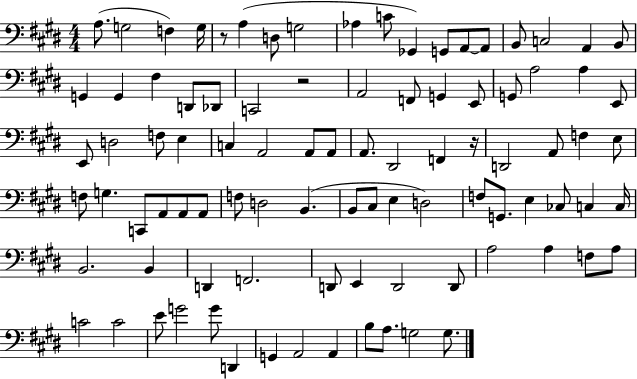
A3/e. G3/h F3/q G3/s R/e A3/q D3/e G3/h Ab3/q C4/e Gb2/q G2/e A2/e A2/e B2/e C3/h A2/q B2/e G2/q G2/q F#3/q D2/e Db2/e C2/h R/h A2/h F2/e G2/q E2/e G2/e A3/h A3/q E2/e E2/e D3/h F3/e E3/q C3/q A2/h A2/e A2/e A2/e. D#2/h F2/q R/s D2/h A2/e F3/q E3/e F3/e G3/q. C2/e A2/e A2/e A2/e F3/e D3/h B2/q. B2/e C#3/e E3/q D3/h F3/e G2/e. E3/q Cb3/e C3/q C3/s B2/h. B2/q D2/q F2/h. D2/e E2/q D2/h D2/e A3/h A3/q F3/e A3/e C4/h C4/h E4/e G4/h G4/e D2/q G2/q A2/h A2/q B3/e A3/e. G3/h G3/e.